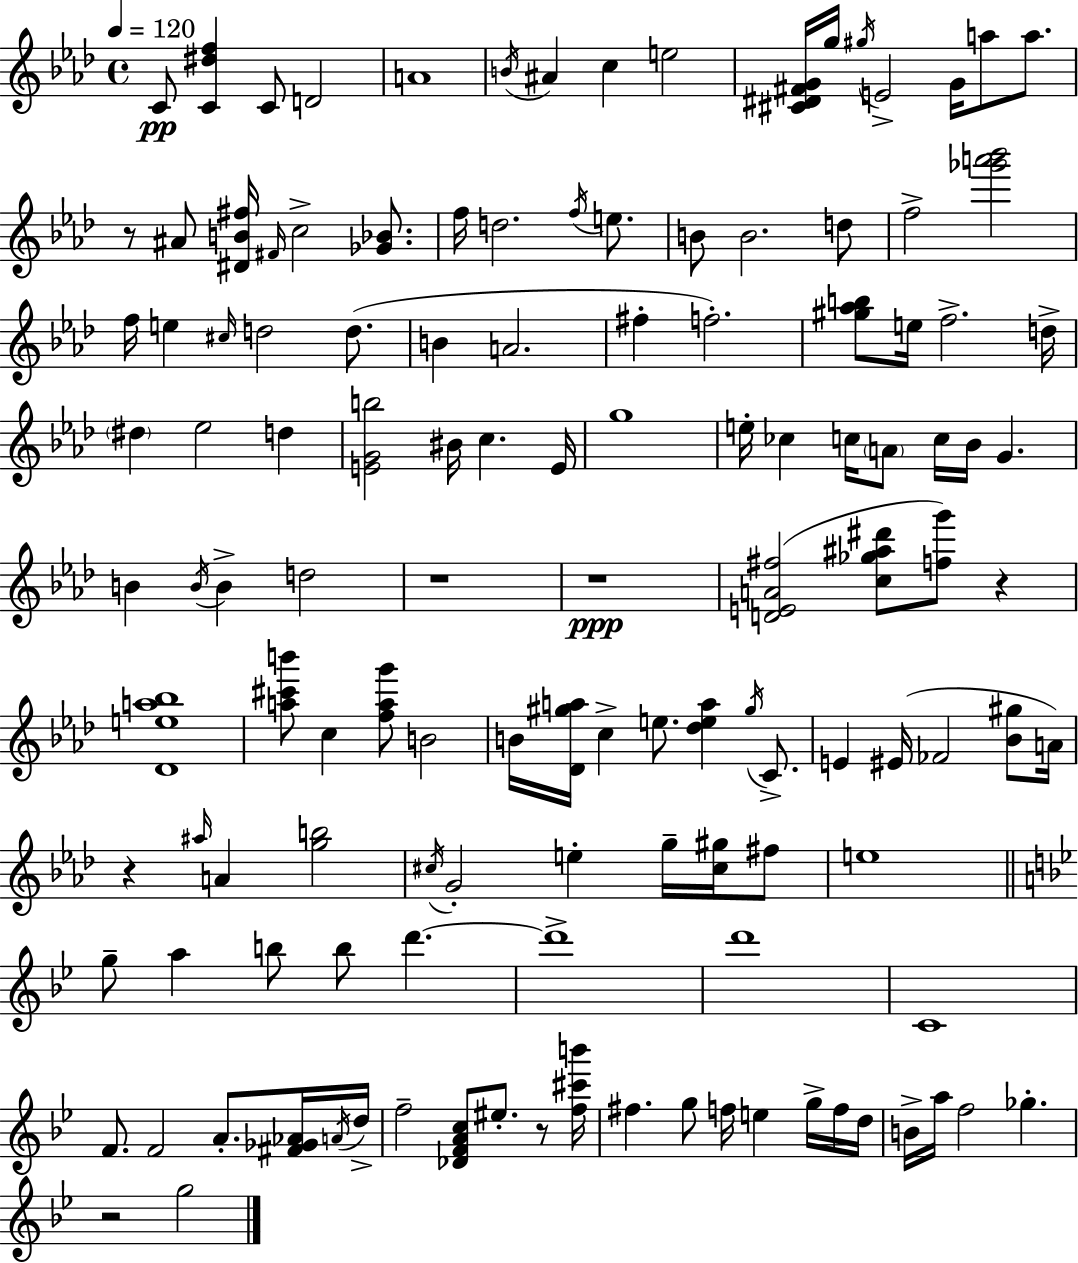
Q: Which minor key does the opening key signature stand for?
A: F minor